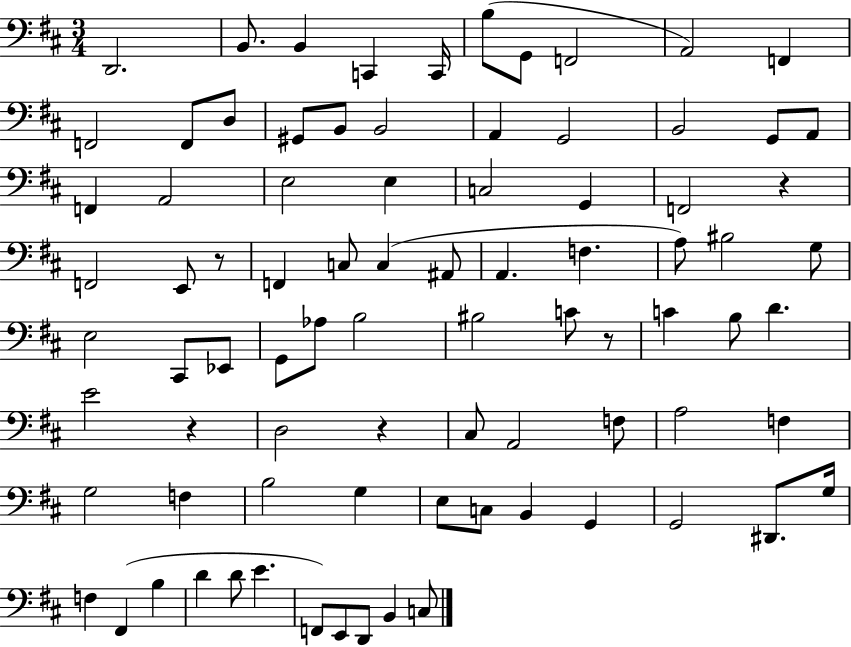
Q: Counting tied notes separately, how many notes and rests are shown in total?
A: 84